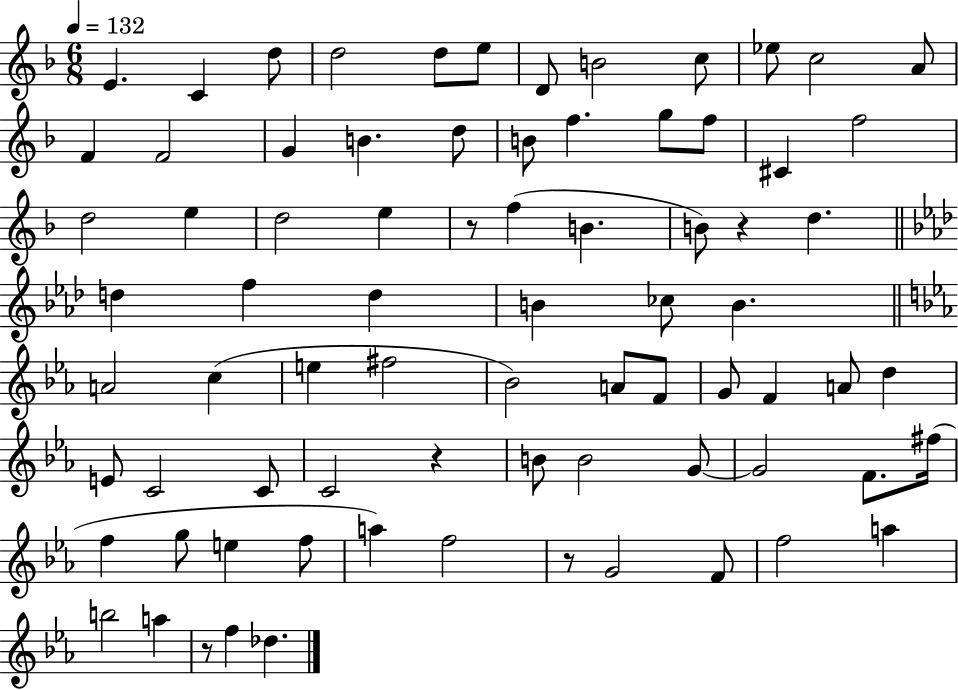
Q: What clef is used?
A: treble